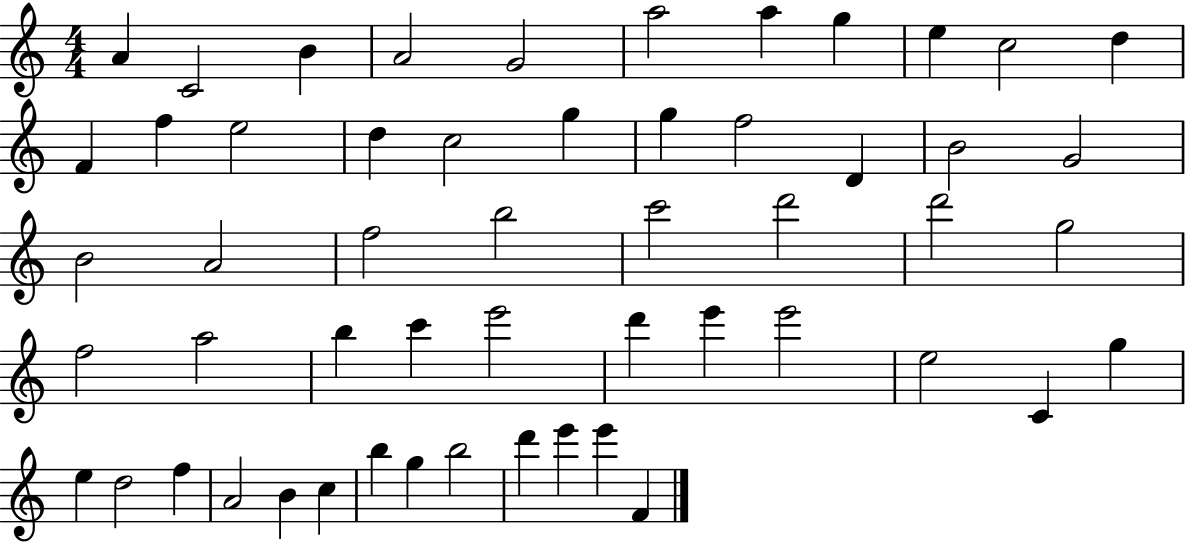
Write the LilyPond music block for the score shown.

{
  \clef treble
  \numericTimeSignature
  \time 4/4
  \key c \major
  a'4 c'2 b'4 | a'2 g'2 | a''2 a''4 g''4 | e''4 c''2 d''4 | \break f'4 f''4 e''2 | d''4 c''2 g''4 | g''4 f''2 d'4 | b'2 g'2 | \break b'2 a'2 | f''2 b''2 | c'''2 d'''2 | d'''2 g''2 | \break f''2 a''2 | b''4 c'''4 e'''2 | d'''4 e'''4 e'''2 | e''2 c'4 g''4 | \break e''4 d''2 f''4 | a'2 b'4 c''4 | b''4 g''4 b''2 | d'''4 e'''4 e'''4 f'4 | \break \bar "|."
}